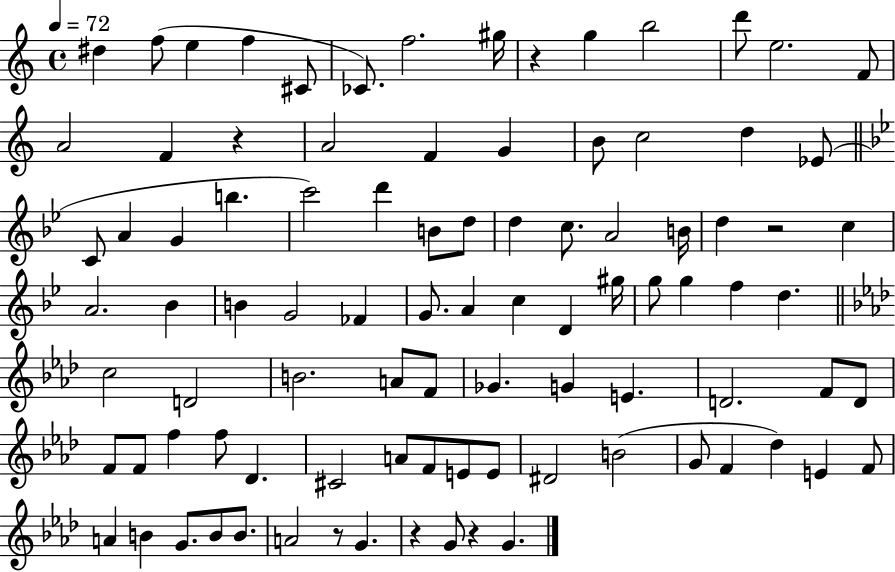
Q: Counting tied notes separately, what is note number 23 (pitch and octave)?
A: C4